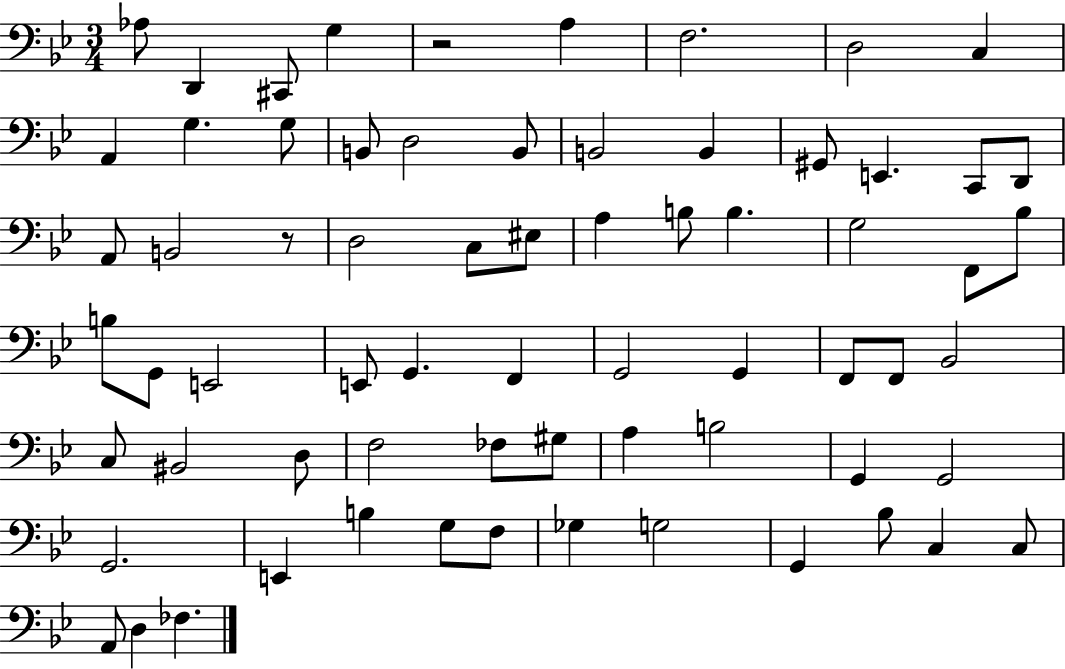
{
  \clef bass
  \numericTimeSignature
  \time 3/4
  \key bes \major
  aes8 d,4 cis,8 g4 | r2 a4 | f2. | d2 c4 | \break a,4 g4. g8 | b,8 d2 b,8 | b,2 b,4 | gis,8 e,4. c,8 d,8 | \break a,8 b,2 r8 | d2 c8 eis8 | a4 b8 b4. | g2 f,8 bes8 | \break b8 g,8 e,2 | e,8 g,4. f,4 | g,2 g,4 | f,8 f,8 bes,2 | \break c8 bis,2 d8 | f2 fes8 gis8 | a4 b2 | g,4 g,2 | \break g,2. | e,4 b4 g8 f8 | ges4 g2 | g,4 bes8 c4 c8 | \break a,8 d4 fes4. | \bar "|."
}